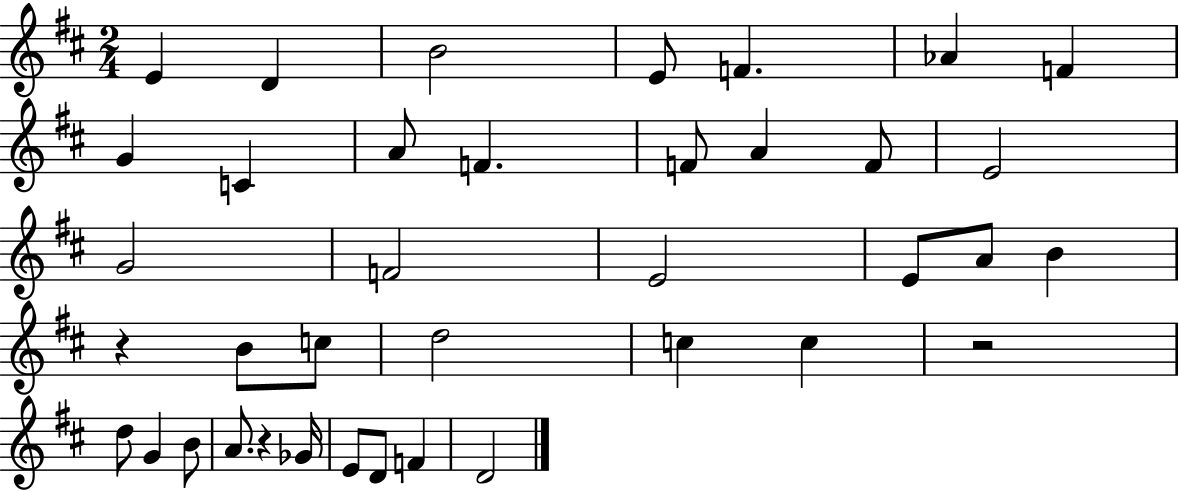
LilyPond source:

{
  \clef treble
  \numericTimeSignature
  \time 2/4
  \key d \major
  e'4 d'4 | b'2 | e'8 f'4. | aes'4 f'4 | \break g'4 c'4 | a'8 f'4. | f'8 a'4 f'8 | e'2 | \break g'2 | f'2 | e'2 | e'8 a'8 b'4 | \break r4 b'8 c''8 | d''2 | c''4 c''4 | r2 | \break d''8 g'4 b'8 | a'8. r4 ges'16 | e'8 d'8 f'4 | d'2 | \break \bar "|."
}